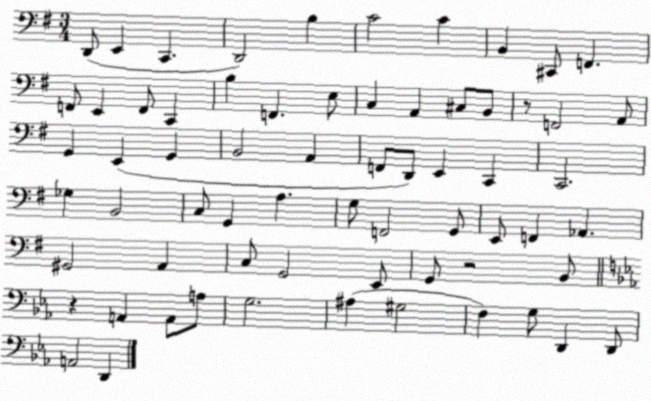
X:1
T:
M:3/4
L:1/8
K:G clef=bass
(D,, E,,2 C,,3 | D,,4) B,2 | C4 C2 | B,,2 ^C,, =F,,3 |
=F,, E,,2 =F,, C,,2 | B,2 =F,,3 E, | C,2 A,,2 ^C, B,, | z =F,,4 A,, |
G,,2 (E,,2 G,,2 | B,,4 A,,2 | =F,, D,,) E,,2 C,,2 | C,,6 |
_G,2 B,,4 | C, G,,2 A,3 | G, =F,,4 G,, | E,, =F,,2 _A,,3 |
^G,,4 A,,2 | C, G,,4 E,, | G,, z4 B,, ||
K:Eb clef=bass
z2 =A,,2 =A,, =A, | G,6 | (^A,2 ^G,4 | F,2) G, D,,2 D,, |
=A,,4 D,,2 |]